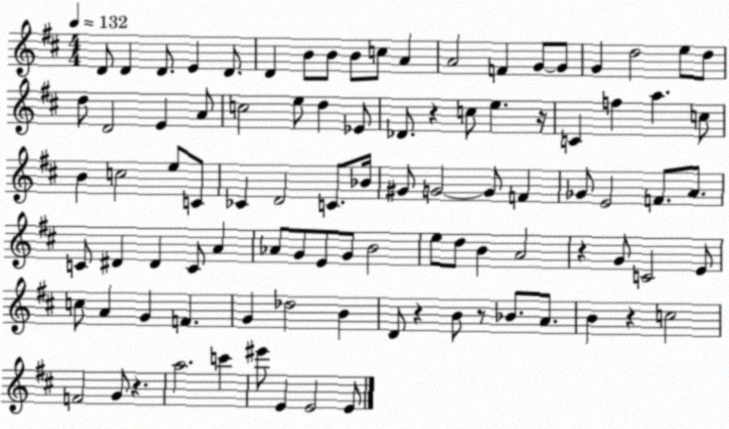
X:1
T:
M:4/4
L:1/8
Q:1/4=132
K:D
D D2 D3/2 E2 D3/2 | D2 B B B =c A2 | A4 =F2 G- G | G2 d4 e d |
d D4 E2 A | =c4 e d2 _E | _D3/2 z2 =c e3 z/2 | =C2 =f2 a3 =c |
B2 =c4 e =C | _C2 D4 =C3/2 _B/2 | ^G =G4- =G =F2 | _G E4 =F3/2 A3/2 |
=C ^D2 ^D2 =C A2 | _A G E G B4 | e d B2 A4 | z2 G =C4 E |
=c A2 G2 =F3 | G2 _d4 B2 | D z2 B z _B3/2 A3/2 | B2 z2 =c4 |
=F4 G z3 | a6 =c'2 | ^e' =E2 =E4 =E |]